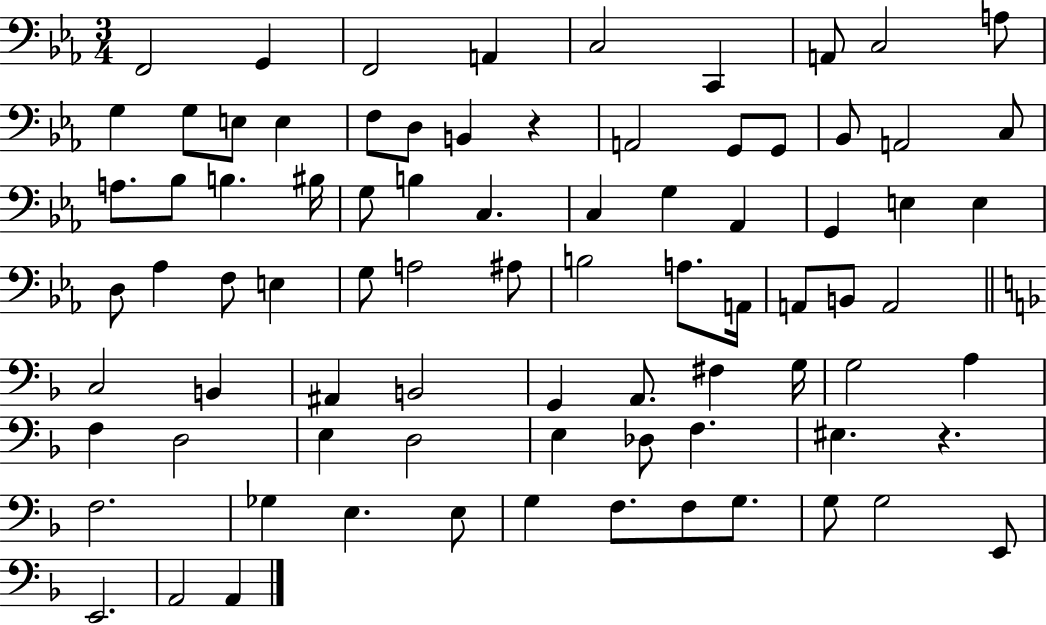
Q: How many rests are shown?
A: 2